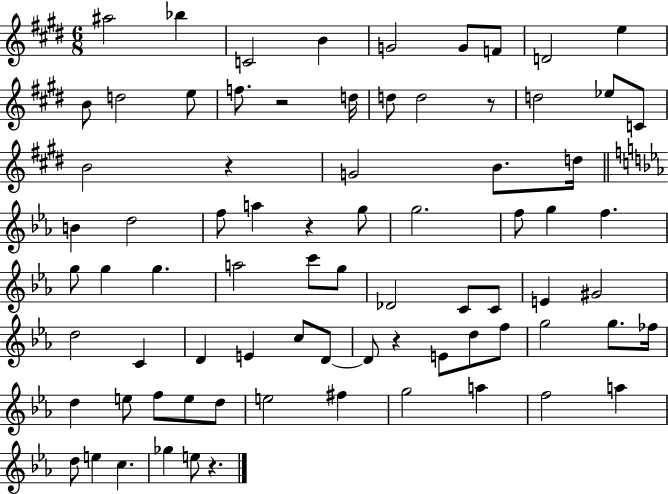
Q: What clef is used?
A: treble